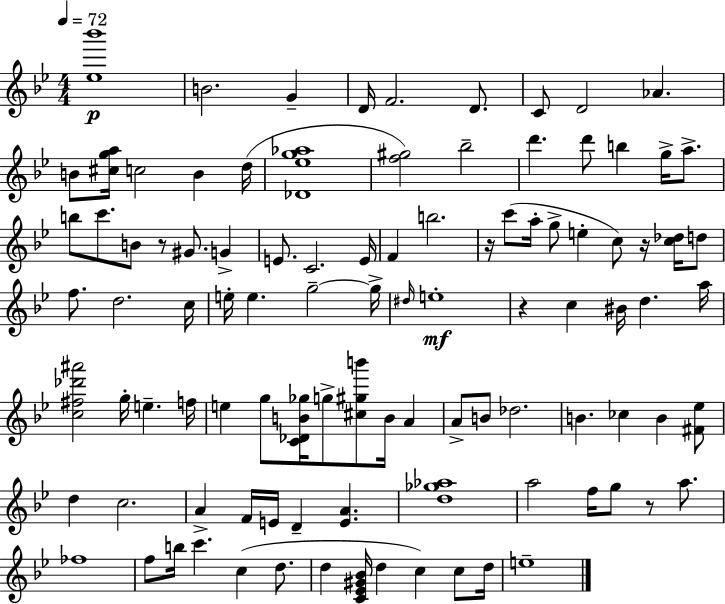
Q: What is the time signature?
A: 4/4